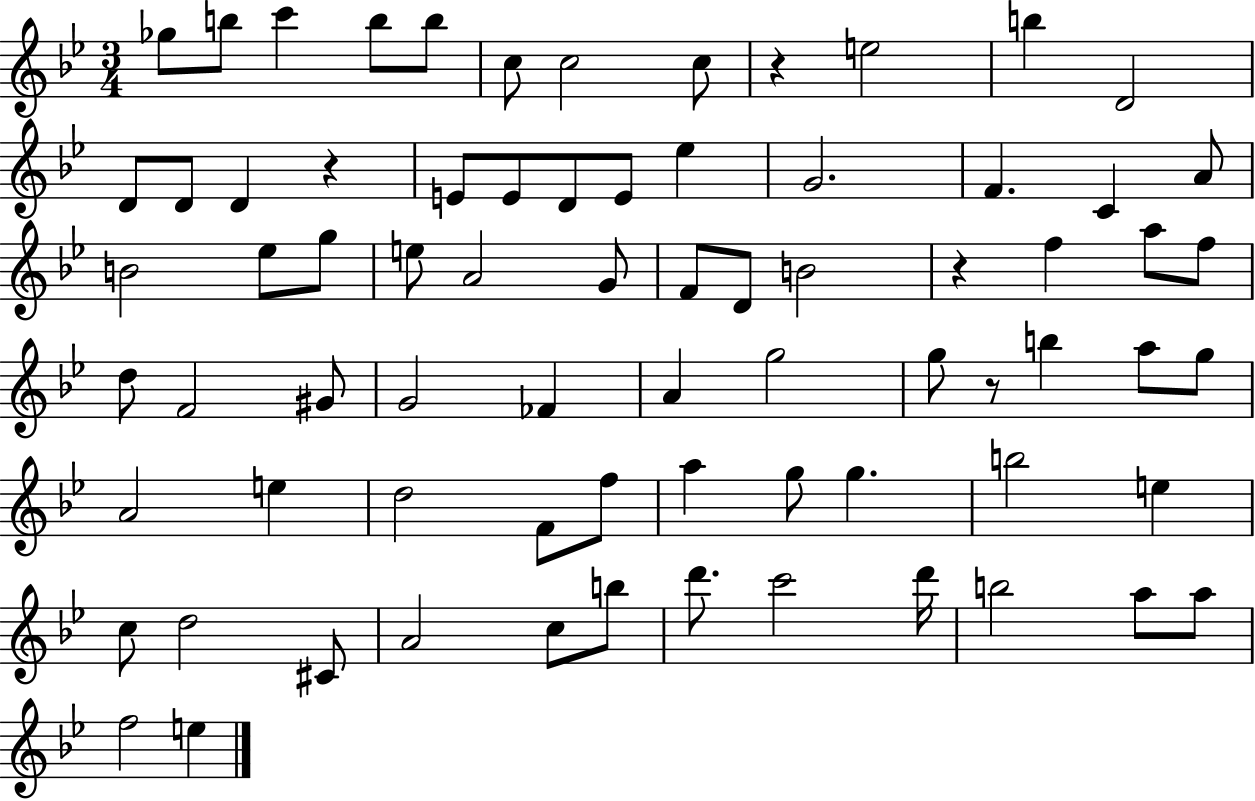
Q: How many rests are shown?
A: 4